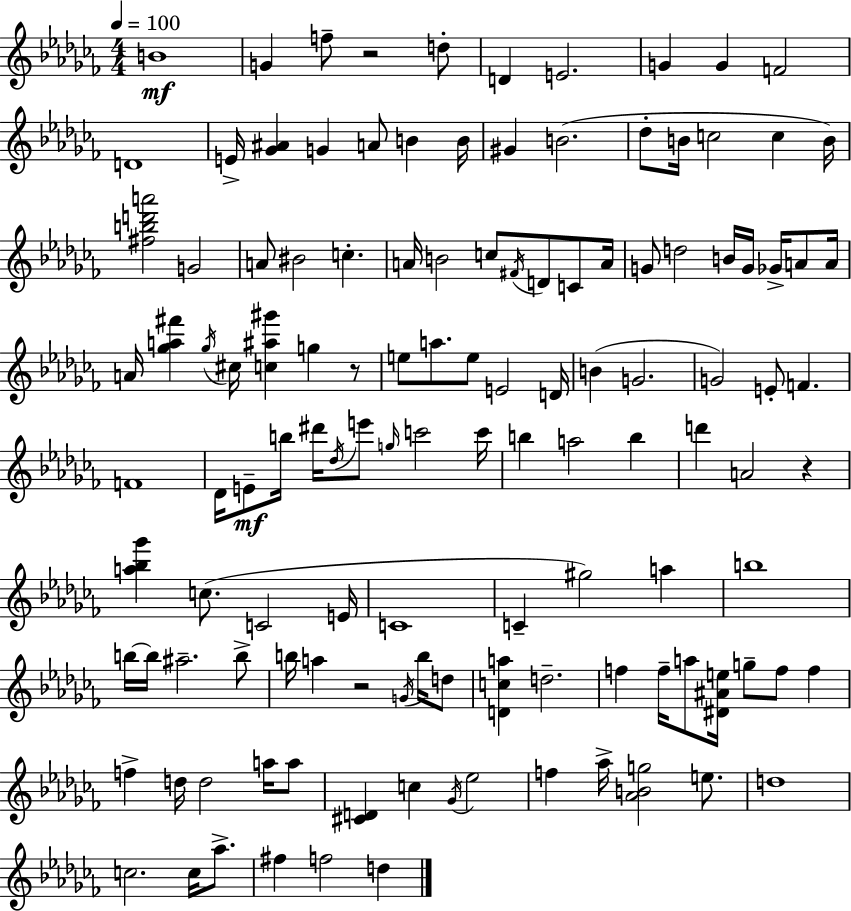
X:1
T:
M:4/4
L:1/8
Q:1/4=100
K:Abm
!mf!=B8 | =G2 !tenuto!=f z4 .=d | =D2 =E6 | =G2 =G2 =F4 |
=D8 | !accent!=E/2 [G^A]2 =G2 =A =B2 =B/2 | ^G2 (=B6 | .d =B/2 =c4 =c2 =B/2) |
[^f=b=d'=a']4 =G4 | =A ^B4 .=c3 | =A/2 =B4 =c {/^F/2} =D =C =A/2 | =G =d4 =B/2 =G/2 !accent!_G/2 =A =A/2 |
=A/2 [g=a^f']2 {/g/2} ^c/2 [=c^a^g']2 =g2 z | =e =a3/2 =e =E4 =D/2 | (=B2 =G6 | =G4) .=E =F3 |
=F8 | D/2 !mf!!tenuto!=E =b/2 ^d'/2 {/_d/2} =e' {=g/2} =c'4 =c'/2 | =b2 =a4 =b2 | =d'2 =A4 z2 |
[=abg']2 (=c3/2 =C4 =E/2 | =C8 | !tenuto!=C2 ^g4) =a2 | =b8 |
=b/2- =b/2 !tenuto!^a6 !accent!=b | =b/2 =a2 z4 {/=G/2} =b/2 =d | [=D=c=a]2 !tenuto!=d6 | =f2 !tenuto!=f/2 =a [^D^A=e]/2 !tenuto!=g =f =f2 |
!accent!=f2 =d/2 =d4 =a/2 =a | [^C=D]2 =c2 {/G/2} e4 | =f2 !accent!a/2 [A=B=g]4 =e3/2 | =d8 |
=c6 =c/2 !accent!a3/2 | ^f2 =f4 =d2 |]